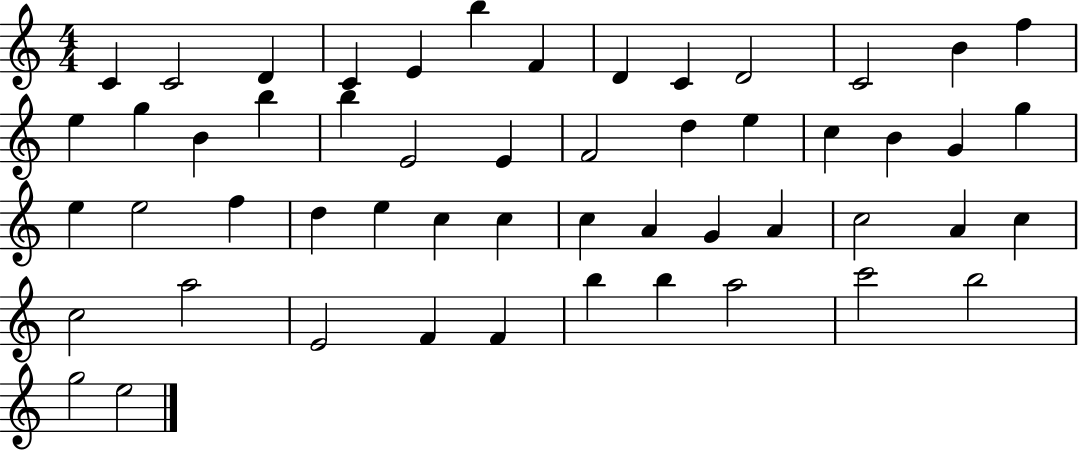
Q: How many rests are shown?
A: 0